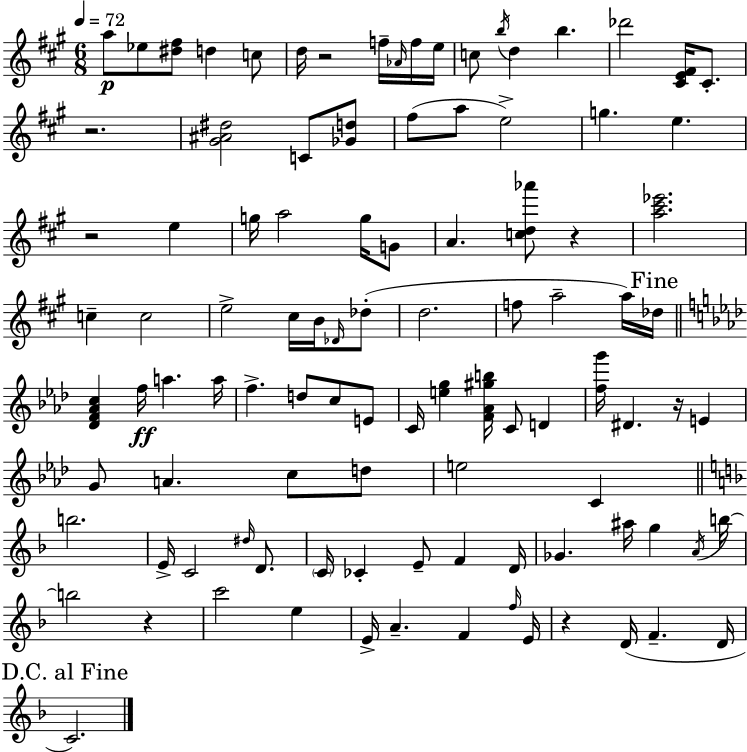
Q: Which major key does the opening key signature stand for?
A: A major